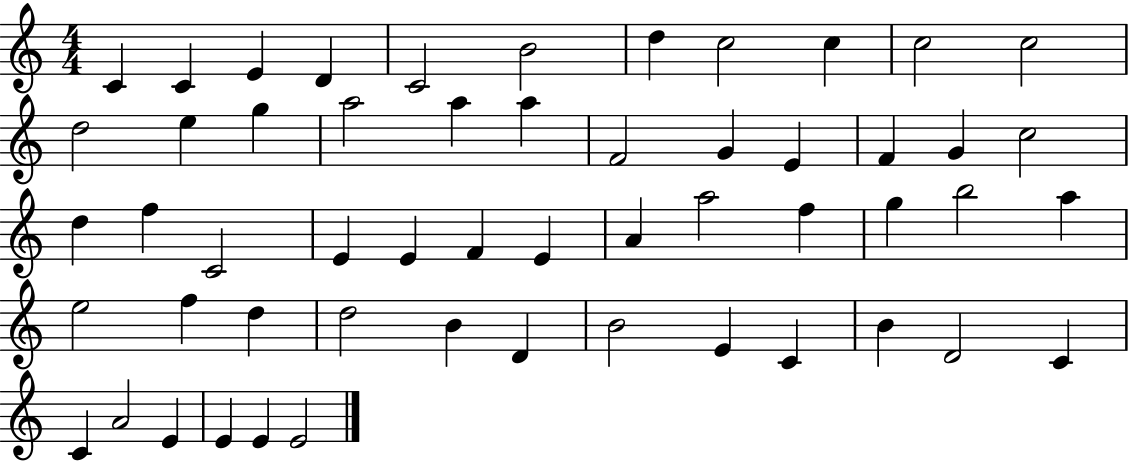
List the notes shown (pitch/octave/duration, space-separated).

C4/q C4/q E4/q D4/q C4/h B4/h D5/q C5/h C5/q C5/h C5/h D5/h E5/q G5/q A5/h A5/q A5/q F4/h G4/q E4/q F4/q G4/q C5/h D5/q F5/q C4/h E4/q E4/q F4/q E4/q A4/q A5/h F5/q G5/q B5/h A5/q E5/h F5/q D5/q D5/h B4/q D4/q B4/h E4/q C4/q B4/q D4/h C4/q C4/q A4/h E4/q E4/q E4/q E4/h